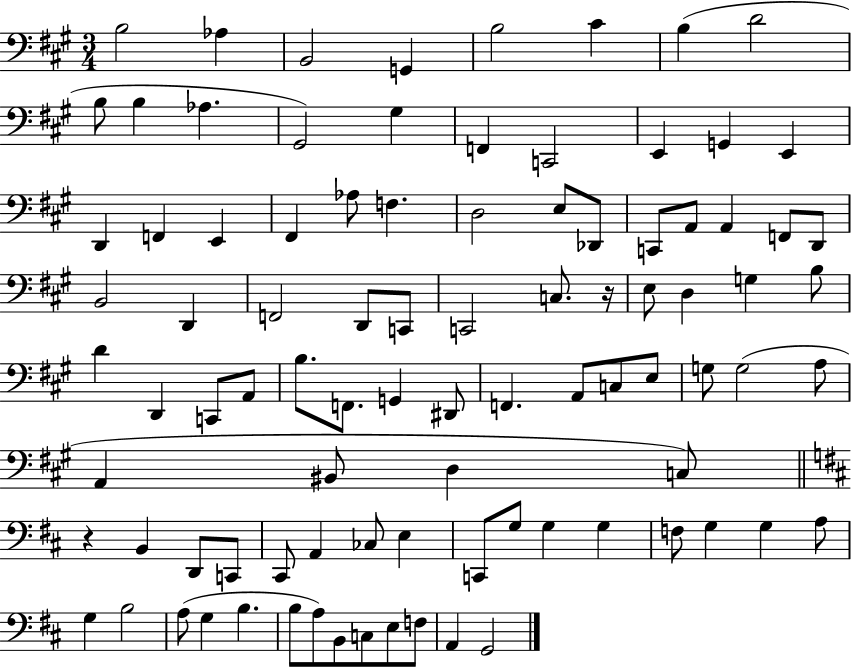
X:1
T:
M:3/4
L:1/8
K:A clef=bass
B,4 _A,2 | B,,4 =G,,2 | B,4 C2 | (B,2 D4 |
B, B,2 _A,3 | G,,4) G,2 | =F,,2 =C,,4 | E,,2 =G,,2 E,,2 |
D,,2 =F,,2 E,,2 | F,,2 _A, =F,3 | D,4 E, _D,, | =C,, A,, A,,2 =F,, D,, |
B,,4 D,,2 | =F,,4 D,, =C,, | =C,,4 =C,3/2 z/2 | E, D,2 =G,2 B, |
D2 D,,2 =C,, A,, | B,3/2 =F,,3/2 =G,,2 ^D,, | =F,,3 A,, =C, E, | =G, (=G,4 A, |
A,,2 ^B,, D,2 =C,) ||
K:Bm clef=bass
z2 B,,2 D,, =C,, | C,, A,,2 _C, E,2 | =C,, G, G,2 G,2 | =F, G,2 G,2 A, |
G,2 B,4 | (A, G,2 B,3 | B, A,) B,, =C, E, =F, | A,,2 G,,4 |]